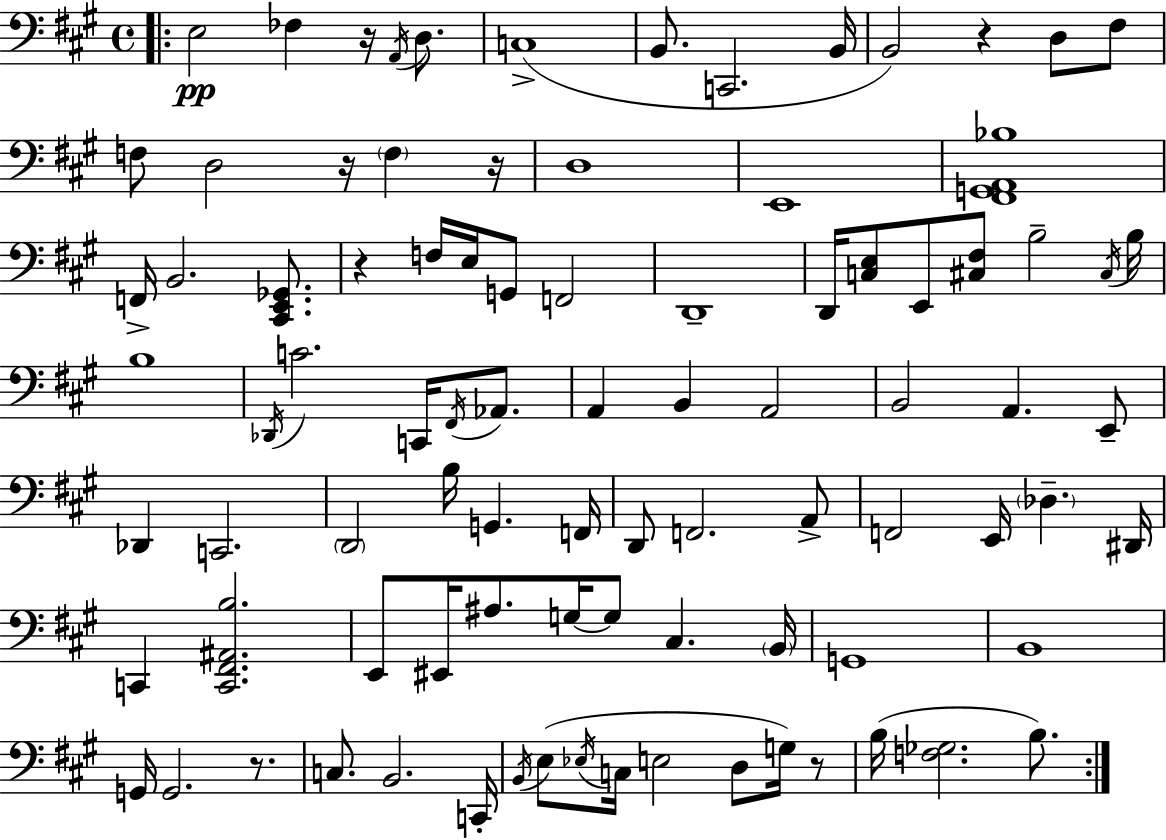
X:1
T:
M:C
L:1/8
K:A clef=bass
|: !pp!E,4 _F,2 z/2 {/A,,/2} D,3/2 | (!accent!=C,8 | B,,3/2 =C,,6 B,,/2 | B,,4) z2 D, F, |
=F, D,4 z/2 =F,2 z/2 | D,8 | E,,8 | [F,,=G,,A,,_B,]8 |
!accent!=F,,/2 B,,6 [C,,E,,_G,,]3/2 | z2 =F,/2 E,/2 =G,, =F,,4 | !tenuto!D,,8 | D,,/2 [=C,E,] E,, [^C,F,] !tenuto!B,4 {/^C,/2} B,/2 |
B,8 | {/_D,,/2} =C6 =C,,/2 {/F,,/2} _A,,3/2 | A,,2 B,,2 A,,4 | B,,4 A,,3 !tenuto!E,, |
_D,,2 =C,,6 | D,,4 B,/2 =G,,3 =F,,/2 | D,, =F,,6 !accent!A,, | =F,,4 E,,/2 !tenuto!_D,3 ^D,,/2 |
=C,,2 [=C,,F,,^A,,B,]6 | E,, ^E,,/2 ^A,3/2 =G,/2- =G, C,3 B,,/2 | =G,,8 | B,,8 |
=G,,/2 =G,,6 z3/2 | =C,3/2 B,,6 .=C,,/2 | {/B,,/2} (E, {/_E,/2} =C,/2 =E,4 D, =G,/2) z | (B,/2 [=F,_G,]6 B,3/2) :|